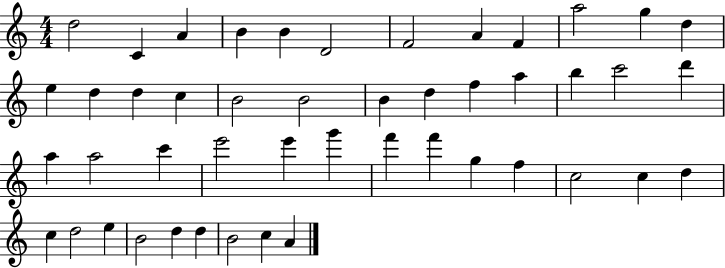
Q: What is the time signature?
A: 4/4